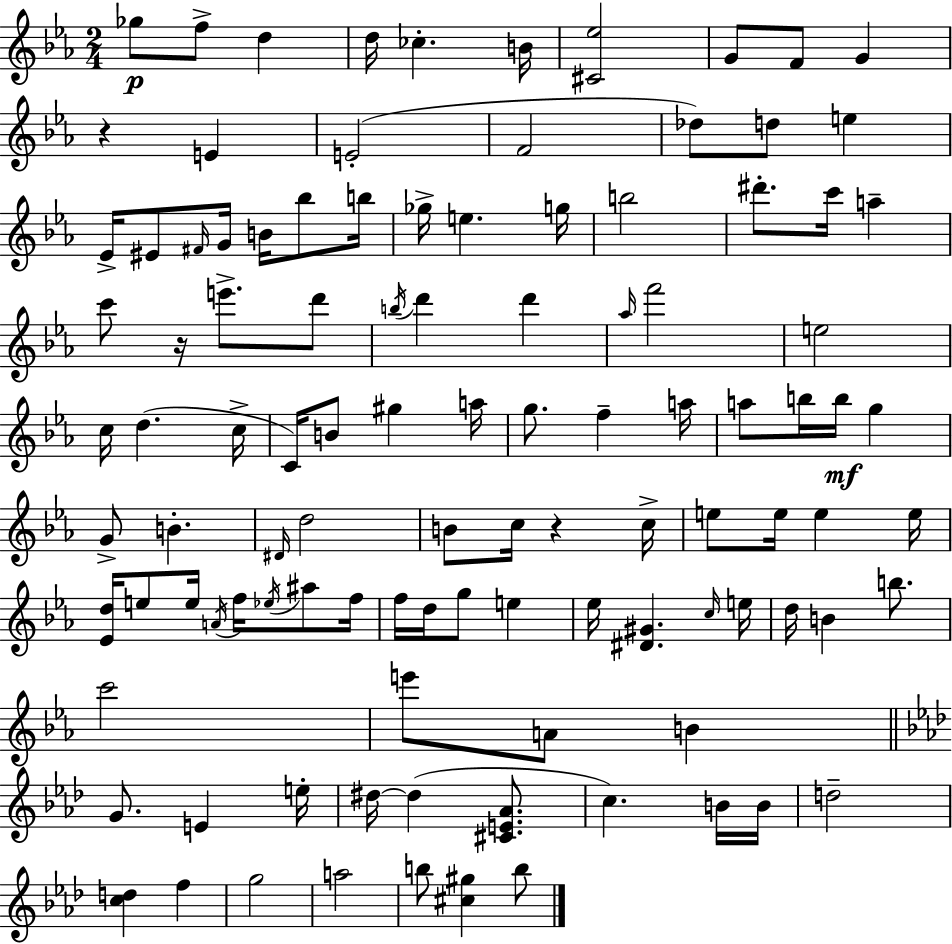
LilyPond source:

{
  \clef treble
  \numericTimeSignature
  \time 2/4
  \key c \minor
  ges''8\p f''8-> d''4 | d''16 ces''4.-. b'16 | <cis' ees''>2 | g'8 f'8 g'4 | \break r4 e'4 | e'2-.( | f'2 | des''8) d''8 e''4 | \break ees'16-> eis'8 \grace { fis'16 } g'16 b'16 bes''8 b''16 | ges''16-> e''4. g''16 | b''2 | dis'''8.-. c'''16 a''4-- | \break c'''8 r16 e'''8.-> d'''8 | \acciaccatura { b''16 } d'''4 d'''4 | \grace { aes''16 } f'''2 | e''2 | \break c''16 d''4.( c''16-> | c'16) b'8 gis''4 a''16 | g''8. f''4-- a''16 | a''8 b''16 b''16\mf g''4 | \break g'8-> b'4.-. | \grace { dis'16 } d''2 | b'8 c''16 r4 c''16-> | e''8 e''16 e''4 e''16 | \break <ees' d''>16 e''8 e''16 \acciaccatura { a'16 } f''16 \acciaccatura { ees''16 } ais''8 f''16 | f''16 d''16 g''8 e''4 | ees''16 <dis' gis'>4. \grace { c''16 } e''16 | d''16 b'4 b''8. | \break c'''2 | e'''8 a'8 b'4 | \bar "||" \break \key aes \major g'8. e'4 e''16-. | dis''16~ dis''4( <cis' e' aes'>8. | c''4.) b'16 b'16 | d''2-- | \break <c'' d''>4 f''4 | g''2 | a''2 | b''8 <cis'' gis''>4 b''8 | \break \bar "|."
}